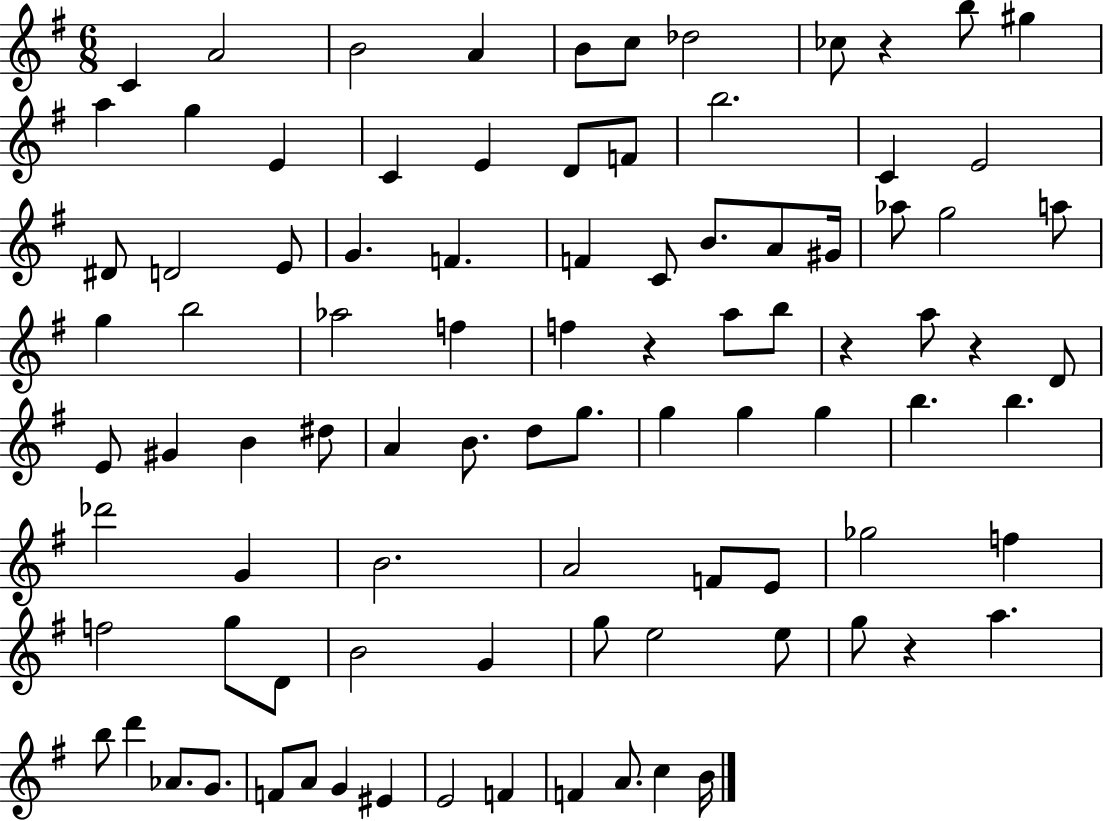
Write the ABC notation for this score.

X:1
T:
M:6/8
L:1/8
K:G
C2 A4 | B4 A2 | B c _d4 | _c z2 b ^g2 |
a2 g2 E2 | C2 E2 D =F | b6 | C2 E4 |
^D =D4 E | G3 =F3 | =F2 C B3/2 A ^G/2 | _a g4 =a |
g2 b4 | _a4 =f2 | =f2 z2 a b | z2 a z2 D |
E ^G2 B2 ^d | A2 B3/2 d g3/2 | g2 g2 g2 | b3 b3 |
_d'4 G2 | B6 | A4 =F E | _g4 =f2 |
=f4 g D | B4 G2 | g e4 e | g z2 a3 |
b d'2 _A3/2 G3/2 | =F A G2 ^E2 | E4 =F2 | =F2 A3/2 c2 B/2 |]